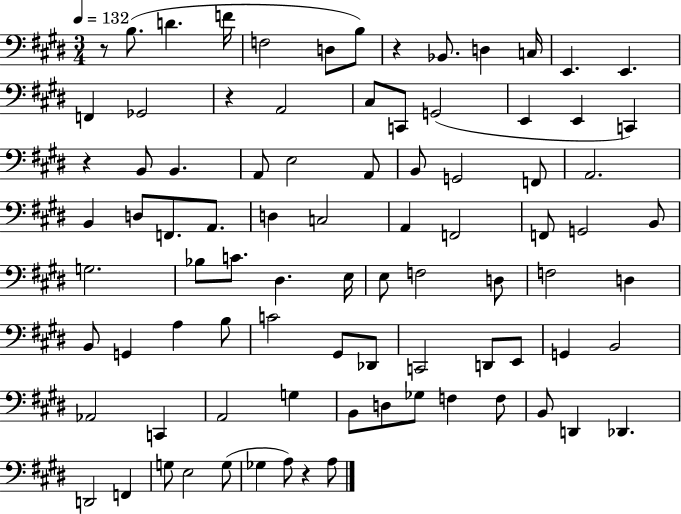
X:1
T:
M:3/4
L:1/8
Q:1/4=132
K:E clef=bass
z (B,3/2 =D3 =F/2 | =F,4 =D, B,) | z2 _B,,3/2 =D,2 =C,/2 | E,,3 E,,3 |
=F,,2 _G,,4 | z2 A,,4 | C, =C,, (=G,,4 | E,,2 E,,2 =C,,2) |
z2 B,, B,,3 | A,, E,4 A,, | B,, =G,,4 =F,, | A,,6 |
B,,2 =D, =F,,3/2 A,,3/2 | =D,2 =C,4 | A,,2 =F,,4 | =F,, =G,,4 B,, |
=G,6 | _B, =C3/2 D,3 E,/2 | E, =F,4 =D, | =F,4 =D,2 |
B,, =G,,2 A,2 B, | =C4 G,, _D,, | =C,,4 =D,, E,, | =G,,2 B,,4 |
_A,,4 =C,,2 | A,,4 =G,2 | B,, =D, _G, =F,2 =F, | B,, =D,,2 _D,,3 |
=D,,4 =F,,2 | =G, E,4 (=G, | _G,2 A,) z2 A, |]